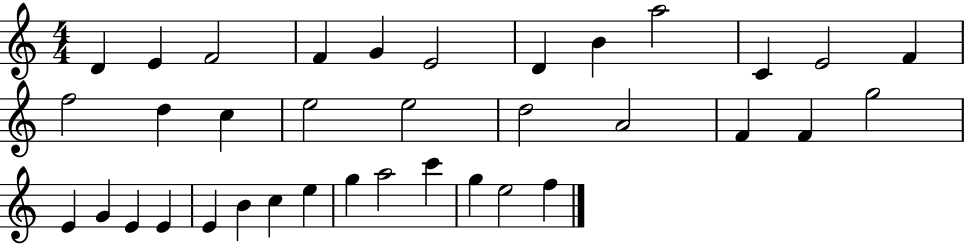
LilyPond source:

{
  \clef treble
  \numericTimeSignature
  \time 4/4
  \key c \major
  d'4 e'4 f'2 | f'4 g'4 e'2 | d'4 b'4 a''2 | c'4 e'2 f'4 | \break f''2 d''4 c''4 | e''2 e''2 | d''2 a'2 | f'4 f'4 g''2 | \break e'4 g'4 e'4 e'4 | e'4 b'4 c''4 e''4 | g''4 a''2 c'''4 | g''4 e''2 f''4 | \break \bar "|."
}